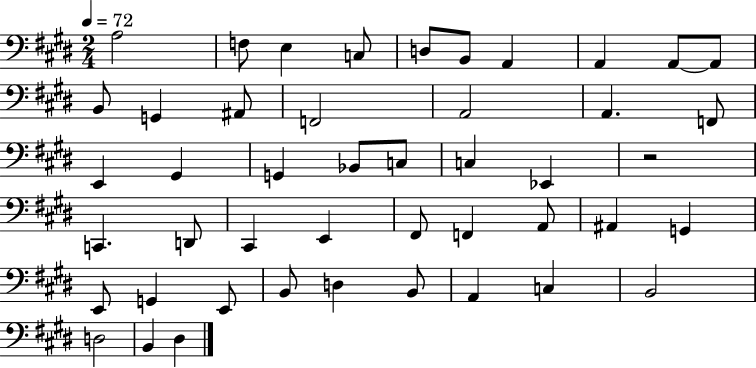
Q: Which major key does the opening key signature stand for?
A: E major